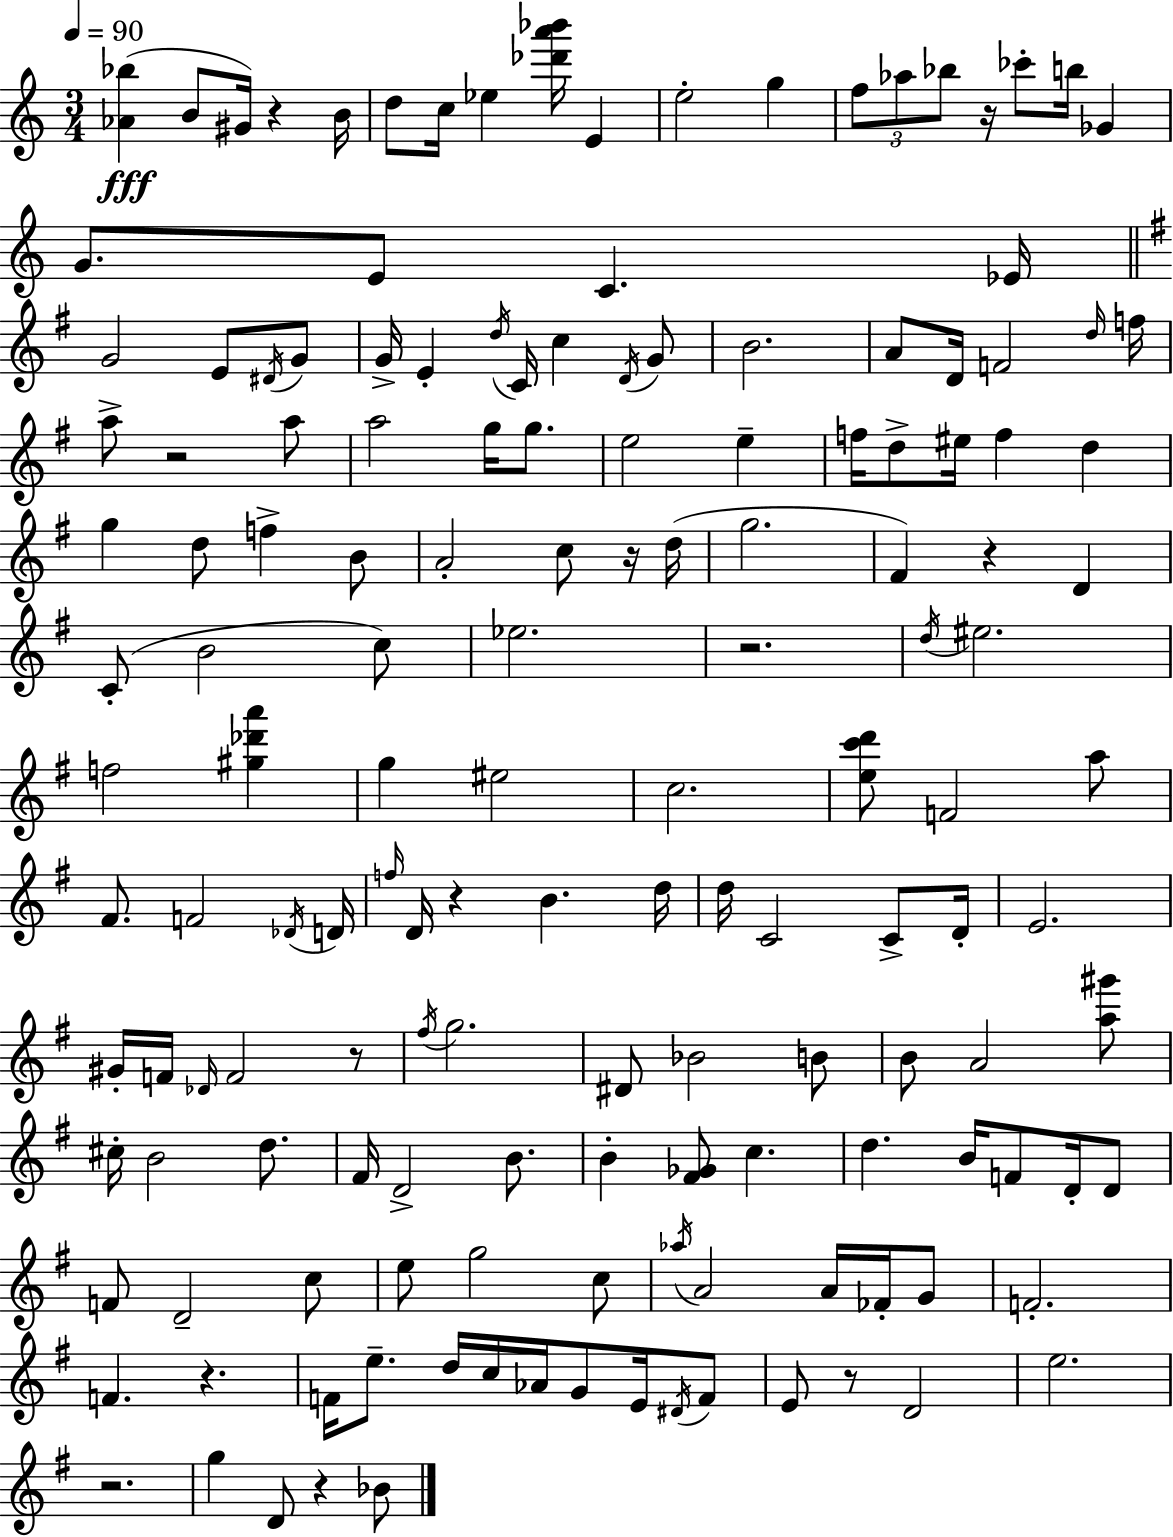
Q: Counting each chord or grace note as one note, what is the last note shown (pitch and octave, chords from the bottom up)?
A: Bb4